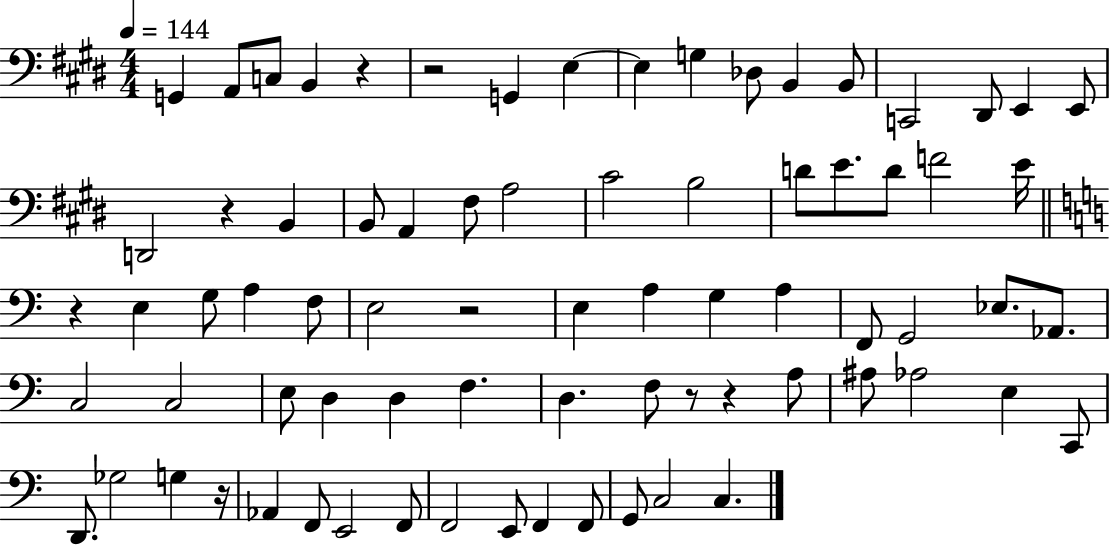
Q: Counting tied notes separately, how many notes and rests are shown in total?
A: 76